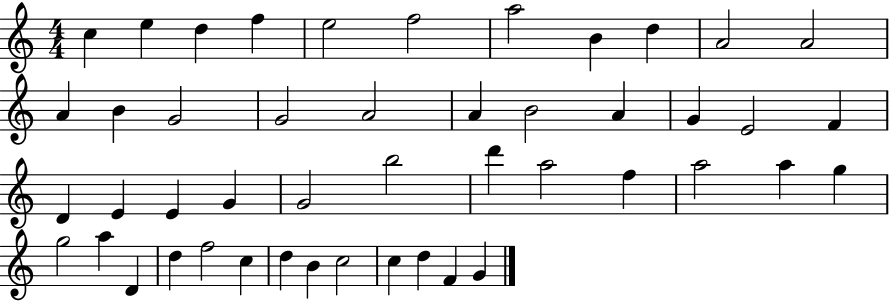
{
  \clef treble
  \numericTimeSignature
  \time 4/4
  \key c \major
  c''4 e''4 d''4 f''4 | e''2 f''2 | a''2 b'4 d''4 | a'2 a'2 | \break a'4 b'4 g'2 | g'2 a'2 | a'4 b'2 a'4 | g'4 e'2 f'4 | \break d'4 e'4 e'4 g'4 | g'2 b''2 | d'''4 a''2 f''4 | a''2 a''4 g''4 | \break g''2 a''4 d'4 | d''4 f''2 c''4 | d''4 b'4 c''2 | c''4 d''4 f'4 g'4 | \break \bar "|."
}